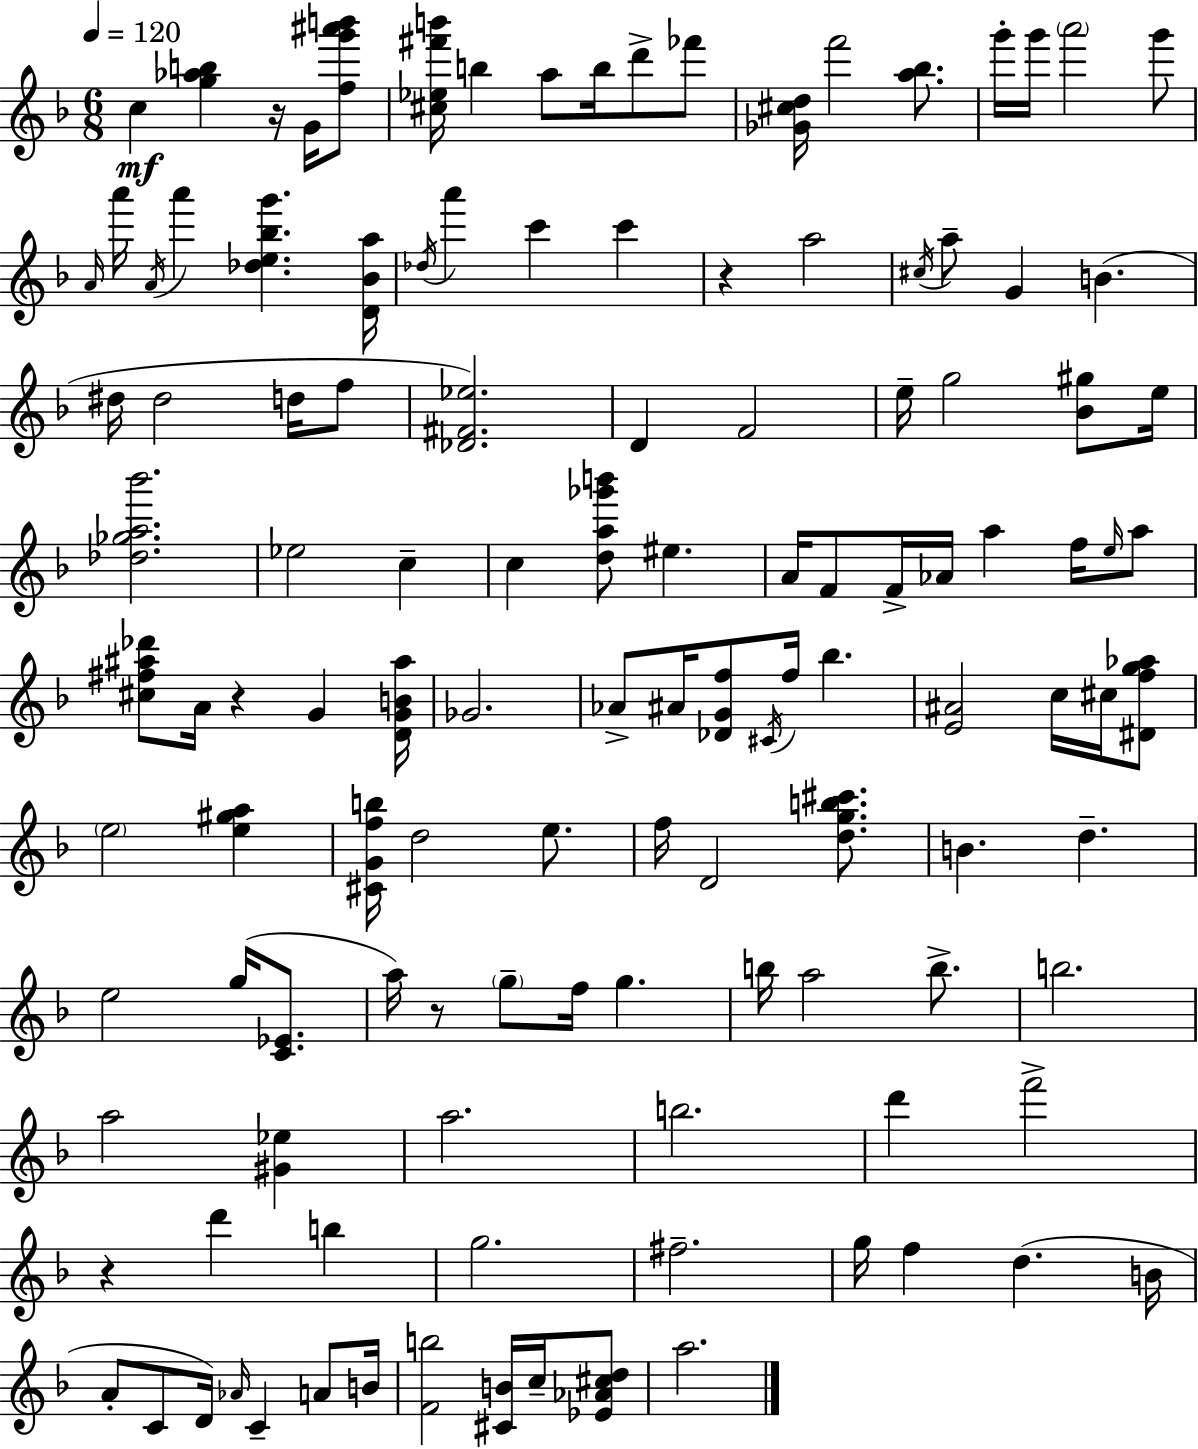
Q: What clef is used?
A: treble